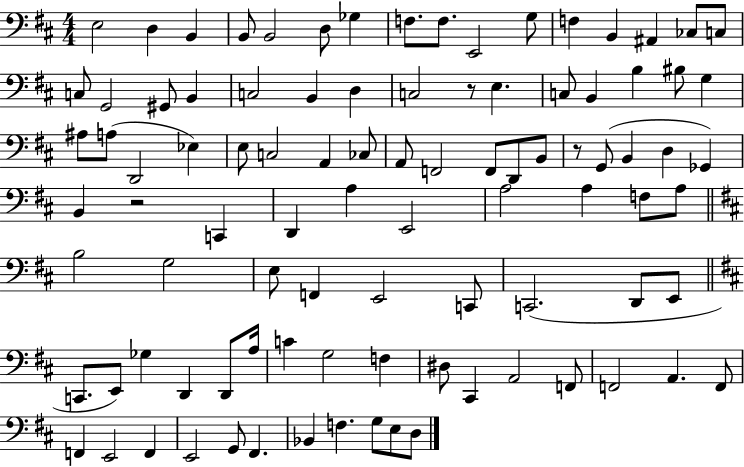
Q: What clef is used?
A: bass